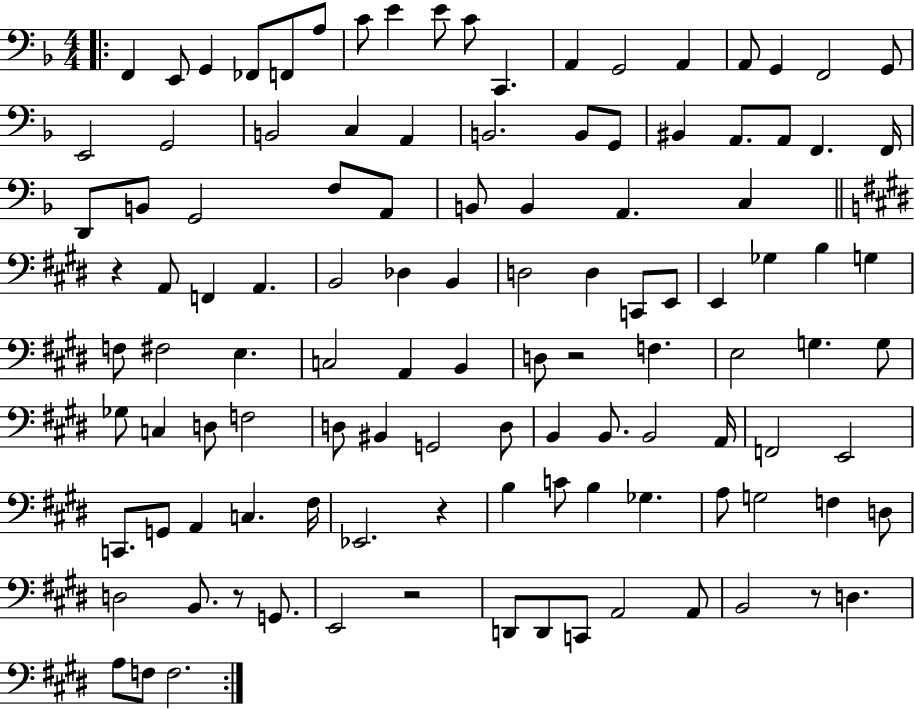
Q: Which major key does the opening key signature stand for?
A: F major